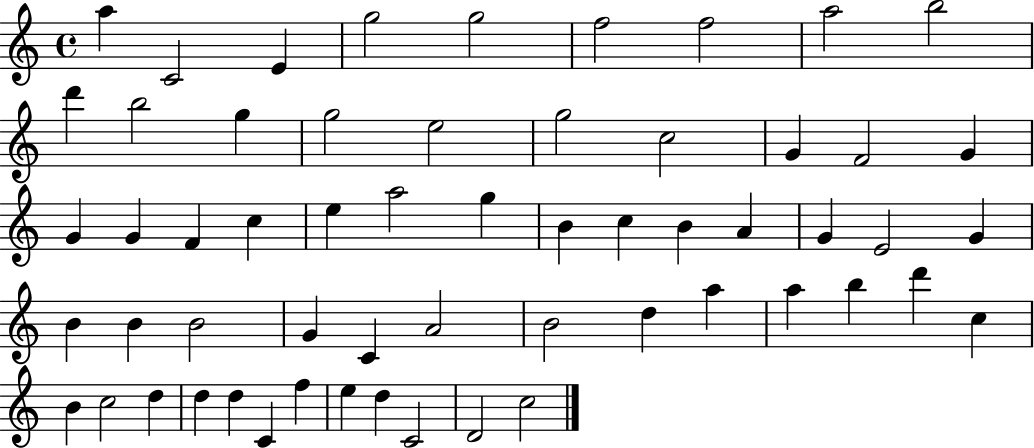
A5/q C4/h E4/q G5/h G5/h F5/h F5/h A5/h B5/h D6/q B5/h G5/q G5/h E5/h G5/h C5/h G4/q F4/h G4/q G4/q G4/q F4/q C5/q E5/q A5/h G5/q B4/q C5/q B4/q A4/q G4/q E4/h G4/q B4/q B4/q B4/h G4/q C4/q A4/h B4/h D5/q A5/q A5/q B5/q D6/q C5/q B4/q C5/h D5/q D5/q D5/q C4/q F5/q E5/q D5/q C4/h D4/h C5/h